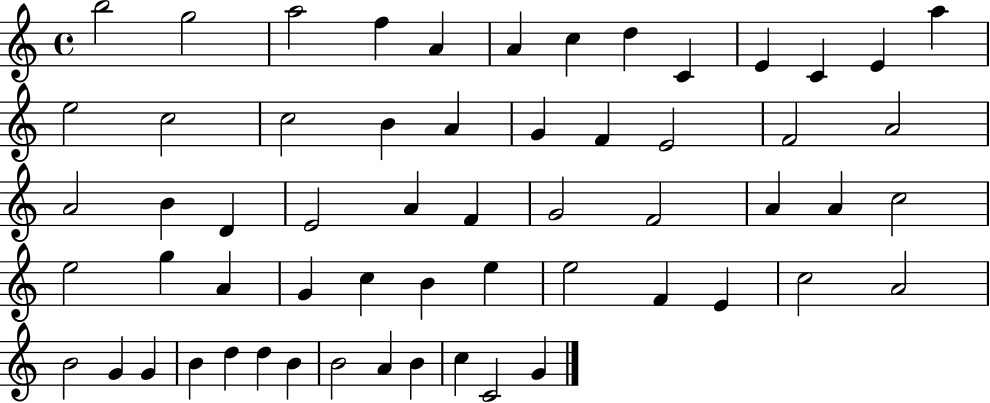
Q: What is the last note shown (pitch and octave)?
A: G4